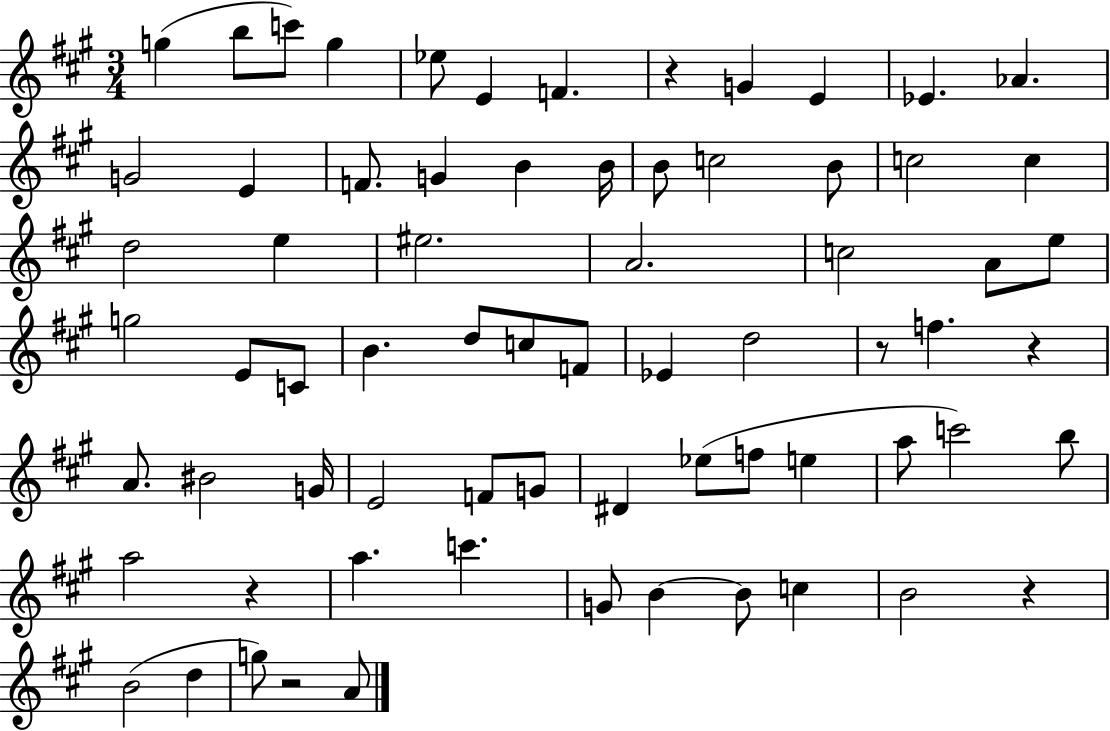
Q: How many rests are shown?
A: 6